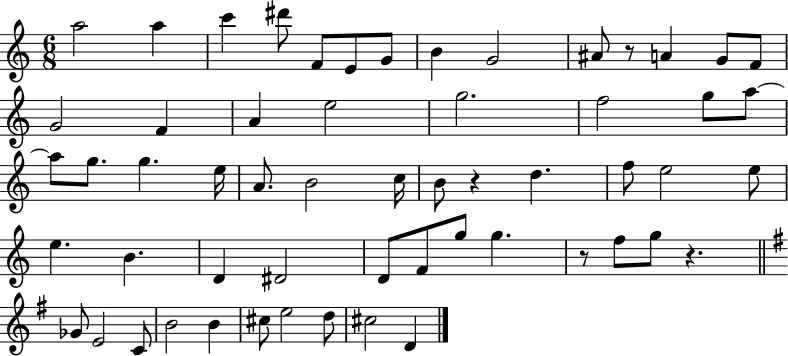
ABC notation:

X:1
T:
M:6/8
L:1/8
K:C
a4 a2 | c'2 ^d' F E G | B2 G4 | ^A z =A2 G F |
G4 F2 | A2 e4 | g6 | f4 g a- |
a g3/2 g3 e/2 | A3/2 B4 c/2 | B z2 d3 | f e4 e |
e3 B3 | D2 ^D4 | D F g g3 | z f g z3 ||
K:G
_G E4 C | B4 B2 | ^c e4 d | ^c4 D2 |]